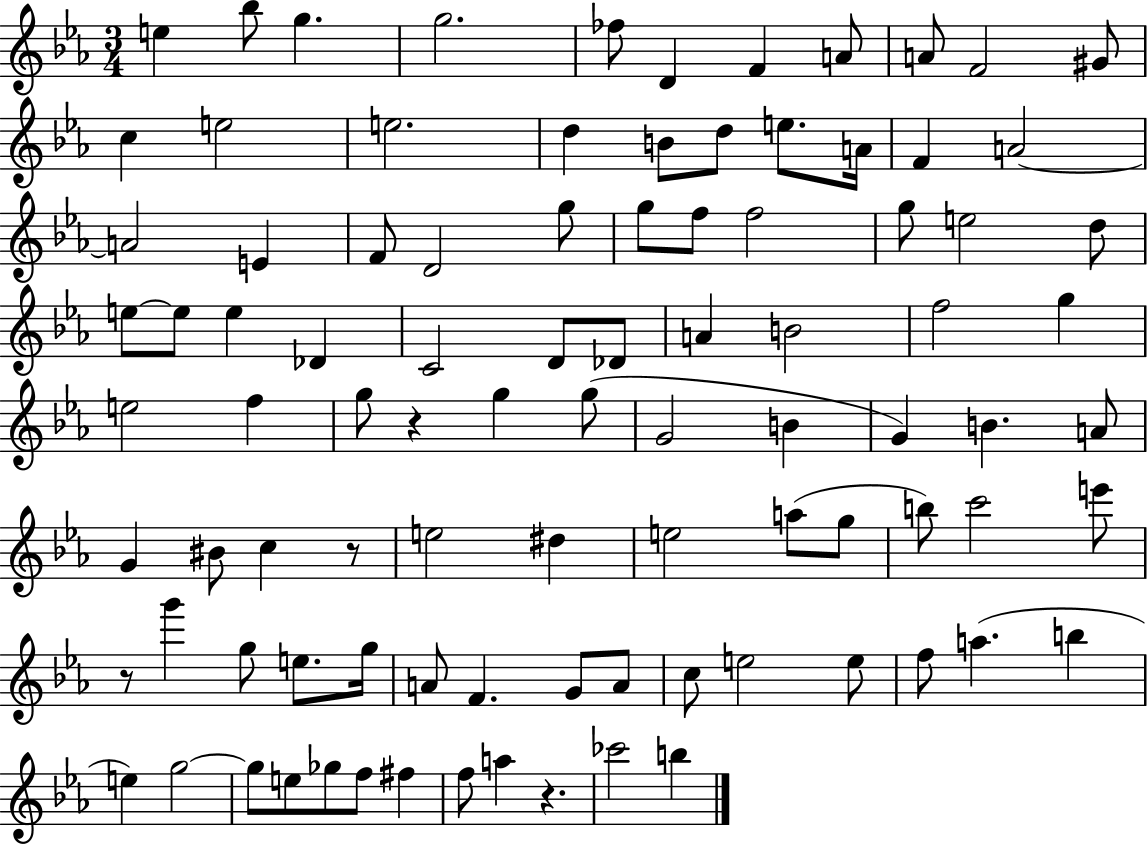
X:1
T:
M:3/4
L:1/8
K:Eb
=e2 b g3 | g6 | _f D2 =F2 =A | =A F4 ^G |
c2 =e4 | =e6 | d2 =B d =e3/2 =A/2 | F2 =A4- |
=A4 =E2 | F D4 g | g f f4 | g =e4 d |
=e- =e =e2 _D2 | C4 D _D | =A2 =B4 | f4 g2 |
=e4 f2 | g z2 g2 (g | G4 =B2 | G2) =B3 =A |
G2 ^B c2 z | =e4 ^d2 | =e4 (=a g | =b) c'4 =e' |
z g'2 g =e3/2 g/2 | =A F3 G =A | c =e4 =e | f (=a3 =b2 |
=e2) g4- | g =e _g f ^f2 | f =a2 z3 | _c'4 =b2 |]